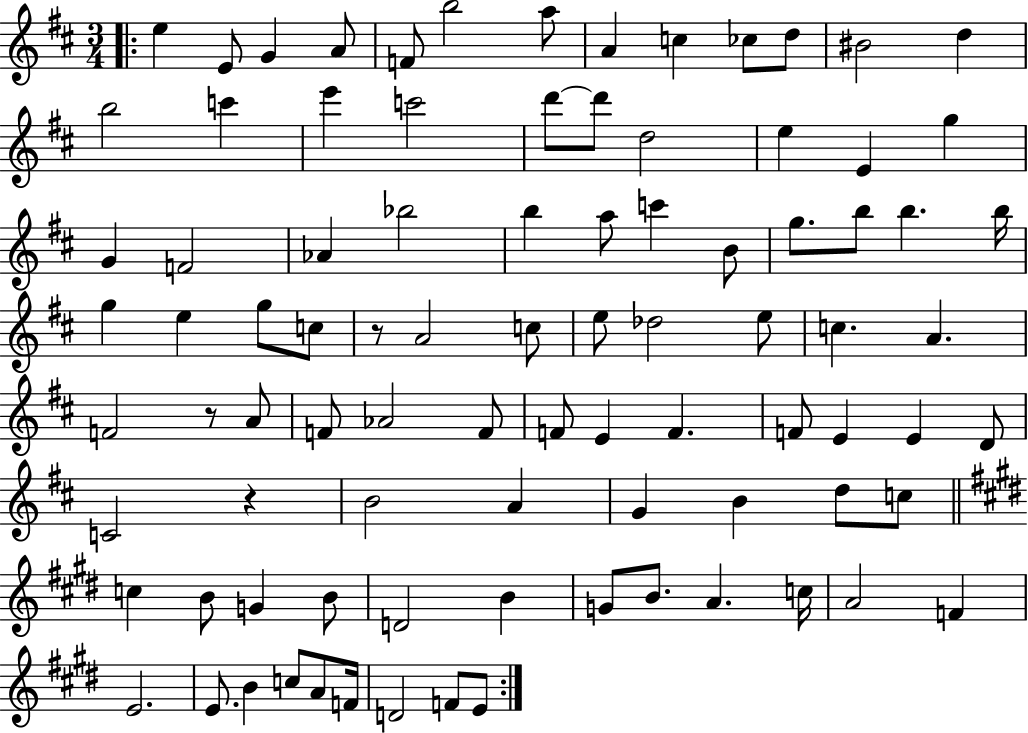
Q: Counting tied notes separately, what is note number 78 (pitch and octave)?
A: E4